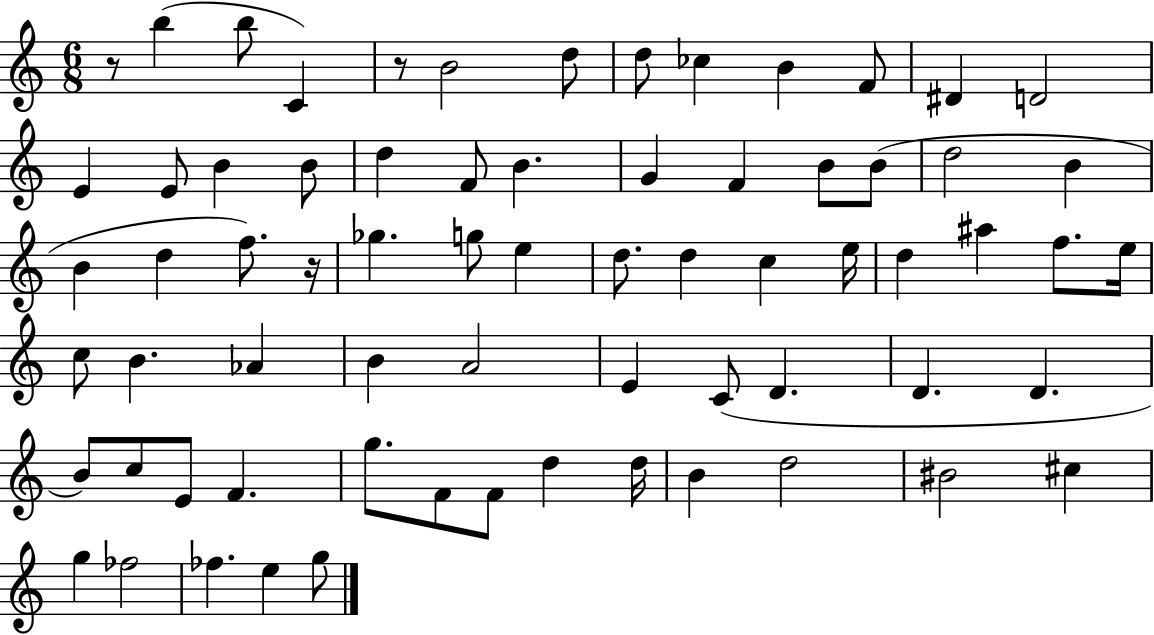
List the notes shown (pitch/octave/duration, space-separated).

R/e B5/q B5/e C4/q R/e B4/h D5/e D5/e Cb5/q B4/q F4/e D#4/q D4/h E4/q E4/e B4/q B4/e D5/q F4/e B4/q. G4/q F4/q B4/e B4/e D5/h B4/q B4/q D5/q F5/e. R/s Gb5/q. G5/e E5/q D5/e. D5/q C5/q E5/s D5/q A#5/q F5/e. E5/s C5/e B4/q. Ab4/q B4/q A4/h E4/q C4/e D4/q. D4/q. D4/q. B4/e C5/e E4/e F4/q. G5/e. F4/e F4/e D5/q D5/s B4/q D5/h B#4/h C#5/q G5/q Fb5/h Fb5/q. E5/q G5/e